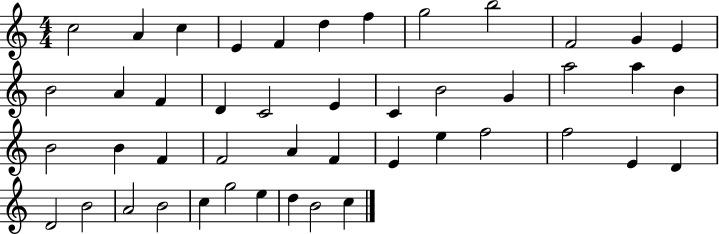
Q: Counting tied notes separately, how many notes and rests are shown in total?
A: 46